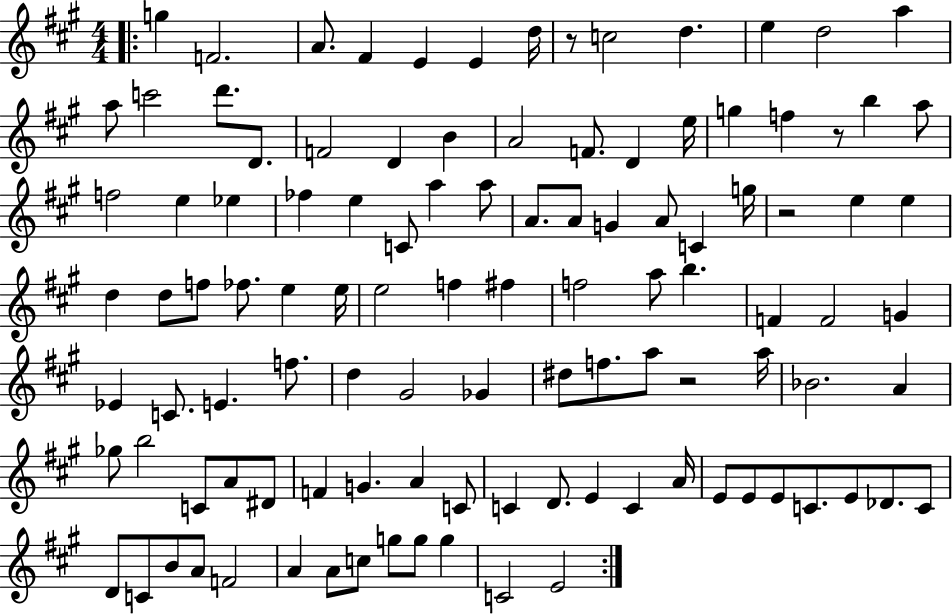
G5/q F4/h. A4/e. F#4/q E4/q E4/q D5/s R/e C5/h D5/q. E5/q D5/h A5/q A5/e C6/h D6/e. D4/e. F4/h D4/q B4/q A4/h F4/e. D4/q E5/s G5/q F5/q R/e B5/q A5/e F5/h E5/q Eb5/q Fb5/q E5/q C4/e A5/q A5/e A4/e. A4/e G4/q A4/e C4/q G5/s R/h E5/q E5/q D5/q D5/e F5/e Fb5/e. E5/q E5/s E5/h F5/q F#5/q F5/h A5/e B5/q. F4/q F4/h G4/q Eb4/q C4/e. E4/q. F5/e. D5/q G#4/h Gb4/q D#5/e F5/e. A5/e R/h A5/s Bb4/h. A4/q Gb5/e B5/h C4/e A4/e D#4/e F4/q G4/q. A4/q C4/e C4/q D4/e. E4/q C4/q A4/s E4/e E4/e E4/e C4/e. E4/e Db4/e. C4/e D4/e C4/e B4/e A4/e F4/h A4/q A4/e C5/e G5/e G5/e G5/q C4/h E4/h